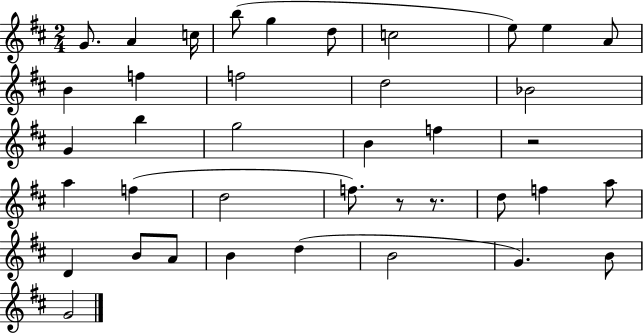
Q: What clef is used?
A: treble